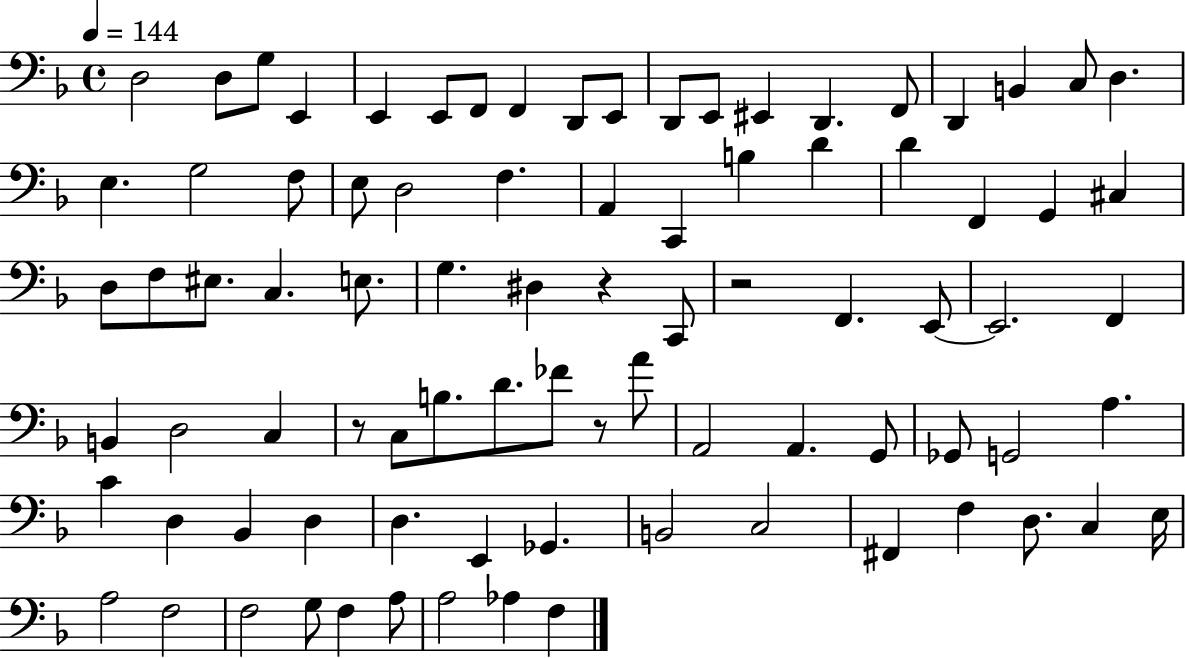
{
  \clef bass
  \time 4/4
  \defaultTimeSignature
  \key f \major
  \tempo 4 = 144
  d2 d8 g8 e,4 | e,4 e,8 f,8 f,4 d,8 e,8 | d,8 e,8 eis,4 d,4. f,8 | d,4 b,4 c8 d4. | \break e4. g2 f8 | e8 d2 f4. | a,4 c,4 b4 d'4 | d'4 f,4 g,4 cis4 | \break d8 f8 eis8. c4. e8. | g4. dis4 r4 c,8 | r2 f,4. e,8~ | e,2. f,4 | \break b,4 d2 c4 | r8 c8 b8. d'8. fes'8 r8 a'8 | a,2 a,4. g,8 | ges,8 g,2 a4. | \break c'4 d4 bes,4 d4 | d4. e,4 ges,4. | b,2 c2 | fis,4 f4 d8. c4 e16 | \break a2 f2 | f2 g8 f4 a8 | a2 aes4 f4 | \bar "|."
}